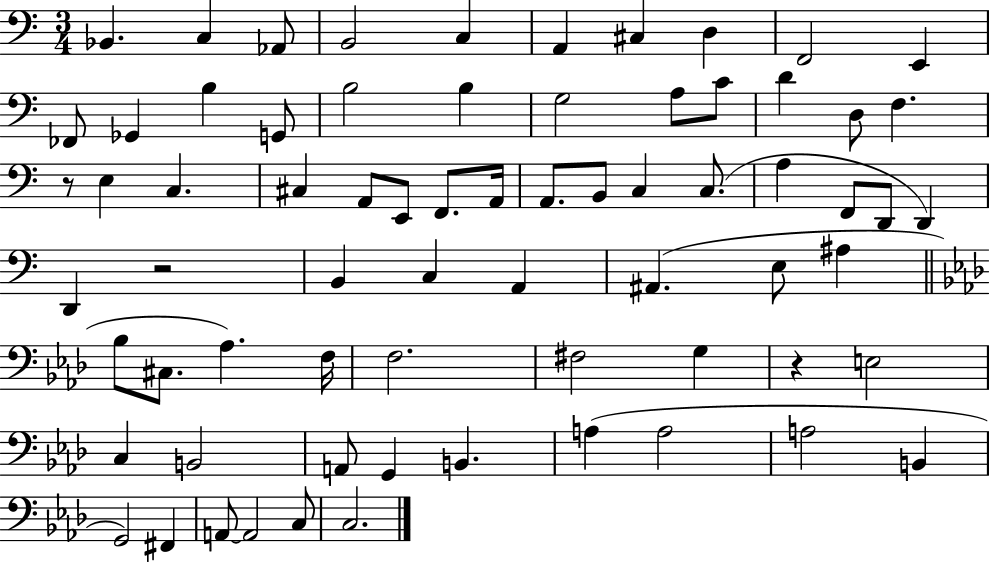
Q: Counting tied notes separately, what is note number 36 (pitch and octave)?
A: D2